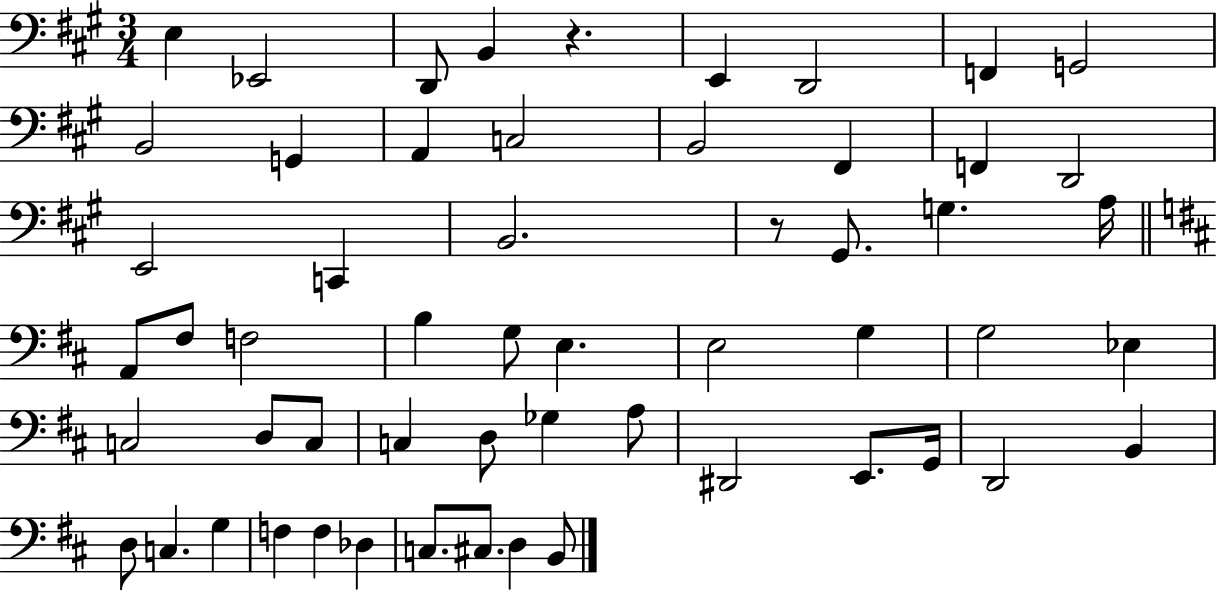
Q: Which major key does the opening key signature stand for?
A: A major